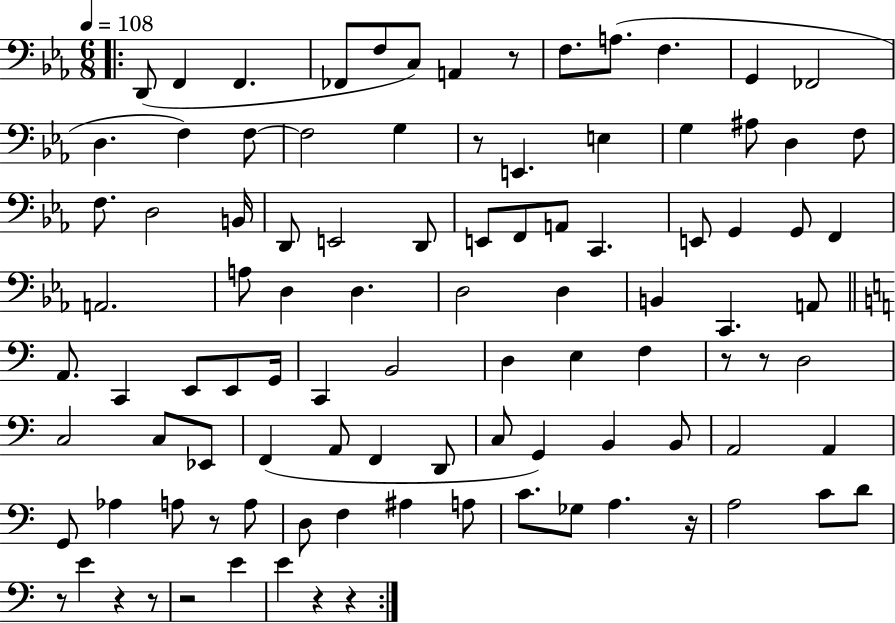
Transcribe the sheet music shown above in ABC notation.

X:1
T:
M:6/8
L:1/8
Q:1/4=108
K:Eb clef=bass
|: (D,, F,,2 F,,3 | _F,, =F, C,) =A,,2 z | F,3/2 (=A,3/2 F,3 | G,,2 _F,,4 |
D,3 F,2) F,- | F,4 G,2 | z =E,,3 =E,2 | G,2 ^A, D,2 F, |
F,3/2 D,4 =B,,/2 | D,, =E,,4 D,, | =E,, F,, =A,, C,,3 | =E,, G,,2 G,, F,,2 |
=A,,6 | =A, D,2 D,3 | D,4 D,2 | =B,,2 C,,3 =A,, ||
K:C clef=bass
A,,3/2 C,,2 E,, E,, G,,/2 | C,,2 B,,4 | D,2 E,2 F,2 | z z D,4 |
C,4 C, _E,, | (F,,2 A,, F,,2 D,, | C, G,,2) B,,2 B,, | A,,4 A,,2 |
G,, _A,2 =A, z =A, | D, F,2 ^A,2 =A, | C3/2 _G, A,3 z/2 | A,4 C D |
z E2 z2 z | z4 E2 | E2 z2 z2 :|